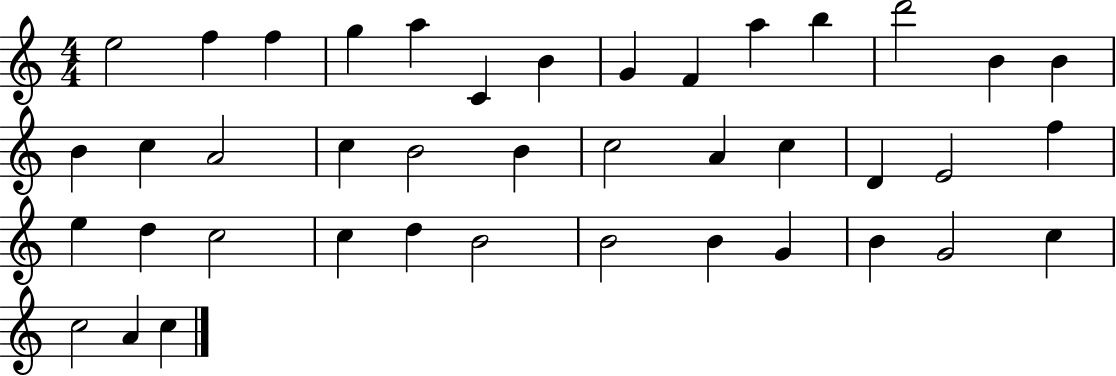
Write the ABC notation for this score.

X:1
T:
M:4/4
L:1/8
K:C
e4 f2 f2 | g2 a2 C2 B2 | G2 F2 a2 b2 | d'4 B2 B2 |
B2 c2 A4 | c2 B4 B2 | c4 A2 c2 | D2 E4 f2 |
e2 d2 c4 | c2 d2 B4 | B4 B2 G2 | B2 G4 c2 |
c4 A2 c2 |]